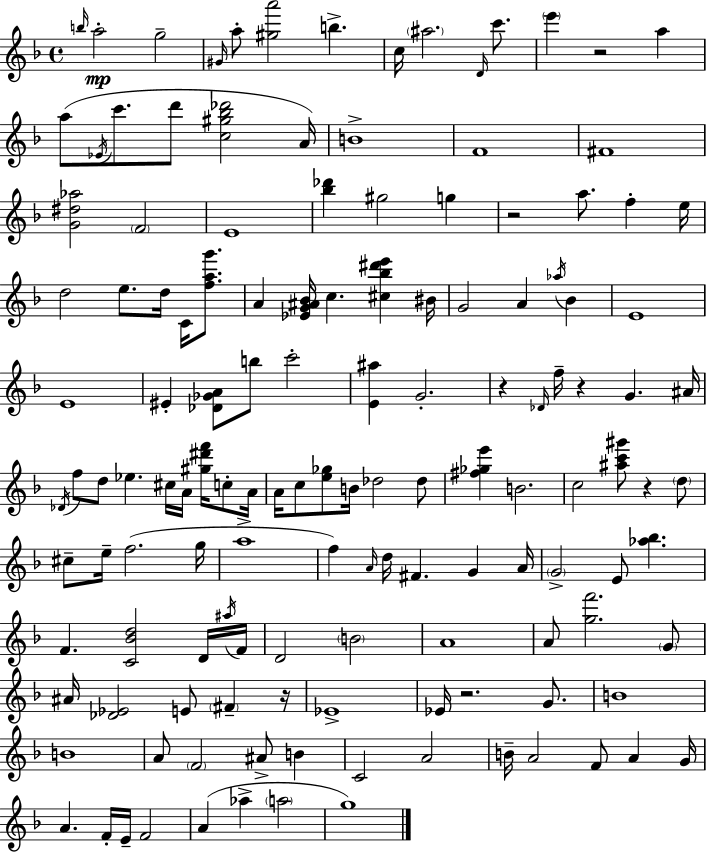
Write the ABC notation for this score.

X:1
T:
M:C
L:1/8
K:F
{=b/2} !mp!.a4 !tenuto!g4 | {^G/2} .a [^ga']4 !accent!=b3 | c/2 ^a6 {D/2} c'3/2 | e'2 z4 a2 |
(a {/_E/2} c'3/2 d' [c^gb_d']4 A/2) | !accent!=B8 | F8 | ^F8 |
[G^d_a]4 F4 | E8 | [b_d']2 ^g4 =g2 | z4 a3/2 .f2 e/2 |
d4 e3/2 d/2 C/2 [fag']3/2 | A2 [_EG^AB]/2 c3 [^cb^d'=e']2 ^B/2 | G4 A2 {/_a/2} B2 | E8 |
E8 | .^E2 [_D_GA] =b .c'4 | [E^a]2 .G6 | z2 {_D/2} !tenuto!f/2 z2 G3 ^A/2 |
{/_D/2} f =d _e3 ^c/2 A/2 [^g^d'f']/2 .=c A/2 | A/2 c [e_g] =B/2 _d4 _d | [^f_ge']2 =B6 | c4 [^ac'^g'] z2 d |
!tenuto!^c !tenuto!e/2 (f6 g/2 | !accent!a8 | f2) {A/2} d/2 ^F3 G2 A/2 | !accent!G4 E [_ab]3 |
F3 [CBd]4 D/2 {/^a/2} F/2 | D4 =B4 | A8 | A [gf']6 G |
^A/2 [_D_E]4 =E !tenuto!^F2 z/2 | !accent!_E8 | _E/2 z6 G3/2 | =B8 |
=B8 | A F4 !accent!^A =B2 | C4 A4 | !tenuto!=B/2 A4 F A2 G/2 |
A3 .F/2 !tenuto!E/2 F4 | (A2 !accent!_a2 =a4 | g8) |]